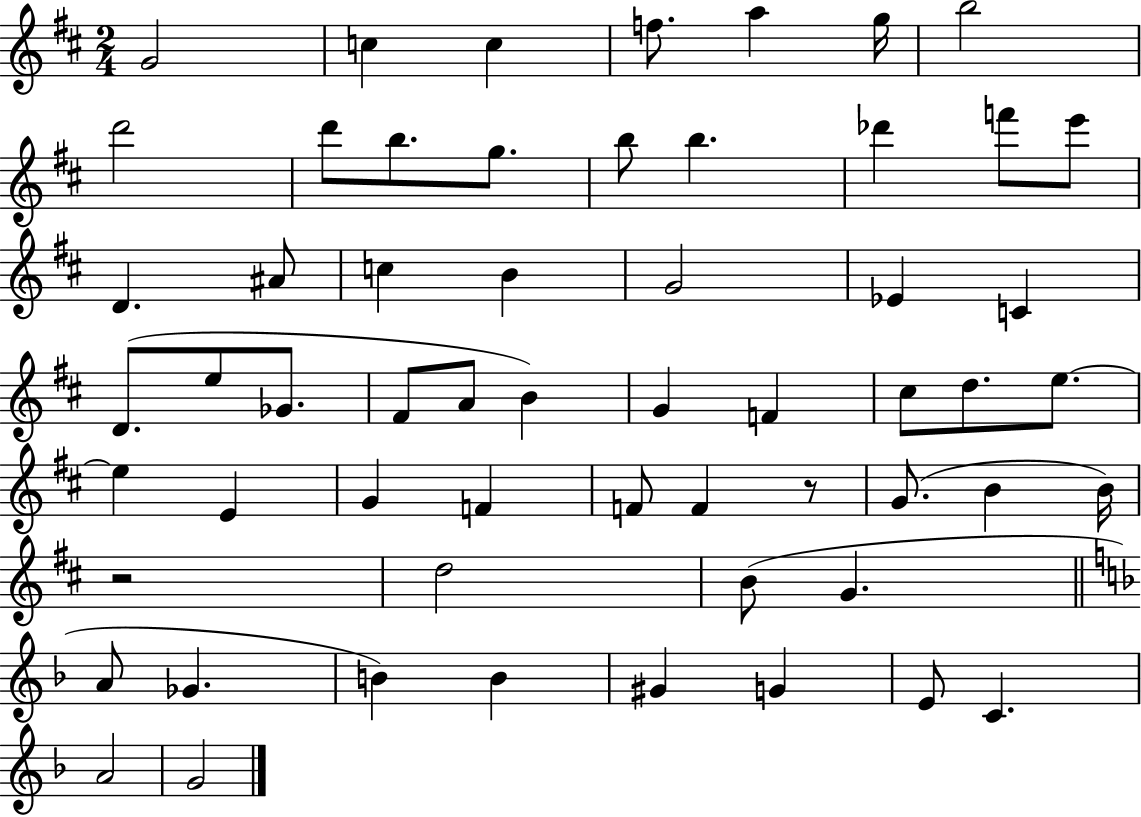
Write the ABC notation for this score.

X:1
T:
M:2/4
L:1/8
K:D
G4 | =c2 =c2 | =f3/2 a2 g/2 | b4 |
d'4 | d' b3/2 g3/2 | b b3 | _d'2 =f' e' |
D3 ^A | =c2 B2 | G4 | _E2 =C2 |
(D3/2 e _G3/2 | F A B2) | G2 =F2 | c d3/2 e3/2- |
e2 E2 | G2 =F2 | =F =F2 z | (G3/2 B2 B/2) |
z4 | d4 | (B G3 ||
K:F
A _G3 | =B2) =B2 | ^G2 =G2 | E C3 |
A4 | G4 |]